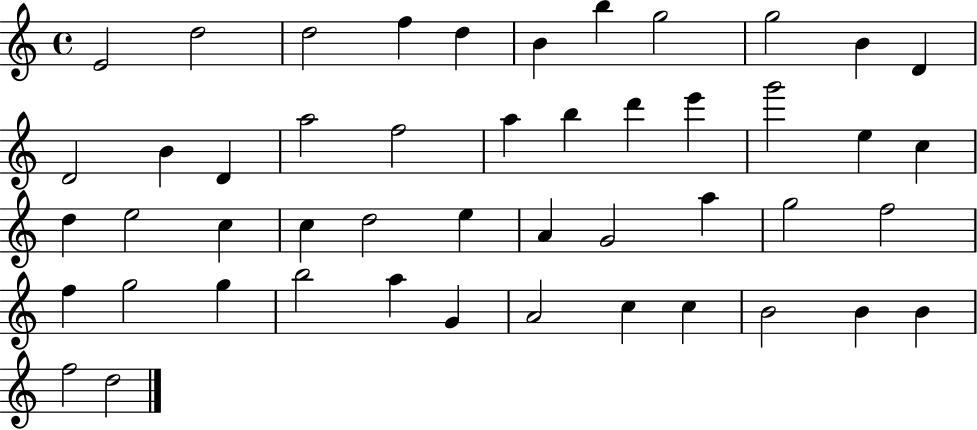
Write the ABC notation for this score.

X:1
T:
M:C
L:1/8
K:C
E4 d4 | d4 f2 d2 | B2 b2 g4 | g4 B2 D2 |
D4 B2 D2 | a4 f4 | a2 b2 d'2 e'2 | g'4 e2 c2 |
d2 e4 c2 | c2 d4 e2 | A2 G4 a2 | g4 f4 |
f2 g4 g2 | b4 a2 G2 | A4 c2 c2 | B4 B2 B2 |
f4 d4 |]